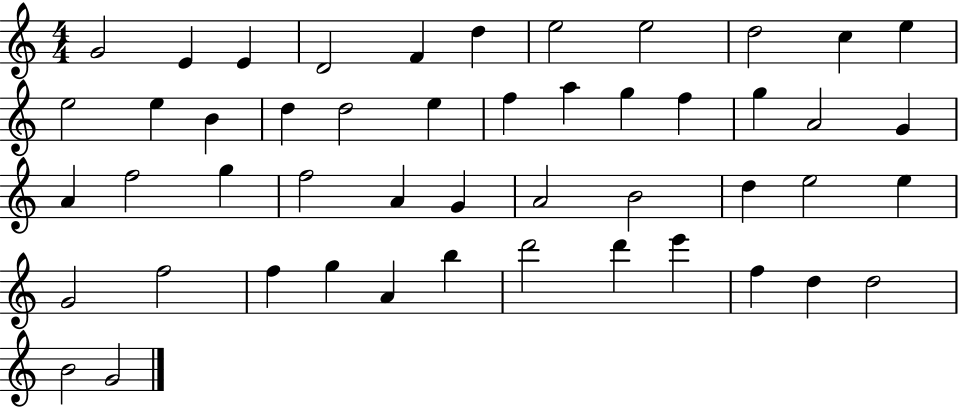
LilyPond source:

{
  \clef treble
  \numericTimeSignature
  \time 4/4
  \key c \major
  g'2 e'4 e'4 | d'2 f'4 d''4 | e''2 e''2 | d''2 c''4 e''4 | \break e''2 e''4 b'4 | d''4 d''2 e''4 | f''4 a''4 g''4 f''4 | g''4 a'2 g'4 | \break a'4 f''2 g''4 | f''2 a'4 g'4 | a'2 b'2 | d''4 e''2 e''4 | \break g'2 f''2 | f''4 g''4 a'4 b''4 | d'''2 d'''4 e'''4 | f''4 d''4 d''2 | \break b'2 g'2 | \bar "|."
}